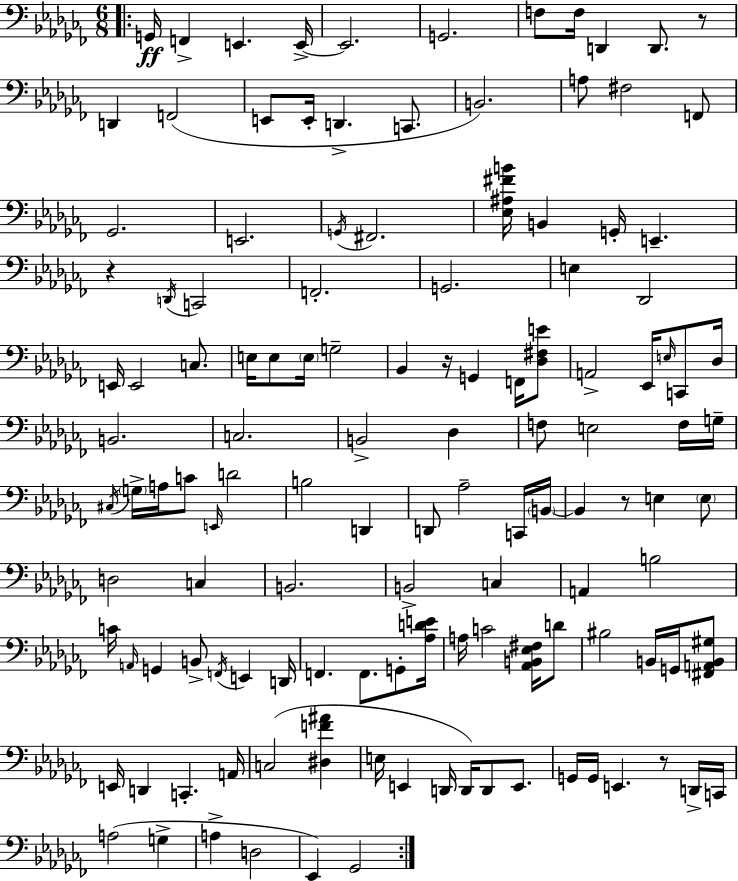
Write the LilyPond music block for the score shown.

{
  \clef bass
  \numericTimeSignature
  \time 6/8
  \key aes \minor
  \repeat volta 2 { \bar ".|:" g,16\ff f,4-> e,4. e,16->~ | e,2. | g,2. | f8 f16 d,4 d,8. r8 | \break d,4 f,2( | e,8 e,16-. d,4.-> c,8. | b,2.) | a8 fis2 f,8 | \break ges,2. | e,2. | \acciaccatura { g,16 } fis,2. | <ees ais fis' b'>16 b,4 g,16-. e,4.-- | \break r4 \acciaccatura { d,16 } c,2 | f,2.-. | g,2. | e4 des,2 | \break e,16 e,2 c8. | e16 e8 \parenthesize e16 g2-- | bes,4 r16 g,4 f,16 <des fis e'>8 | a,2-> ees,16 \grace { e16 } c,8 des16 | \break b,2. | c2. | b,2-> des4 | f8 e2 f16 g16-- | \break \acciaccatura { cis16 } \parenthesize g16-> a16 c'8 \grace { e,16 } d'2 | b2 d,4 | d,8 aes2-- c,16 \parenthesize b,16~ | b,4 r8 e4 \parenthesize e8 | \break d2 c4 | b,2. | b,2-> c4 | a,4 b2 | \break c'16 \grace { a,16 } g,4 b,8-> \acciaccatura { f,16 } e,4 d,16 | f,4. f,8. g,8-. <aes d' e'>16 | a16 c'2 <aes, b, ees fis>16 d'8 | bis2 b,16 g,16 <fis, a, b, gis>8 | \break e,16 d,4 c,4.-. a,16 | c2( <dis f' ais'>4 | e16 e,4 d,16 d,16) d,8 e,8. | g,16 g,16 e,4. r8 d,16-> c,16 | \break a2( g4-> | a4-> d2 | ees,4) ges,2 | }
}